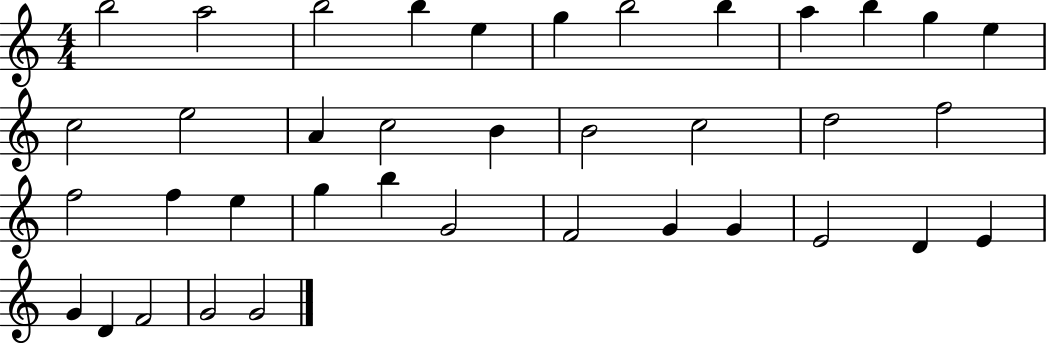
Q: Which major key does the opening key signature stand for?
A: C major